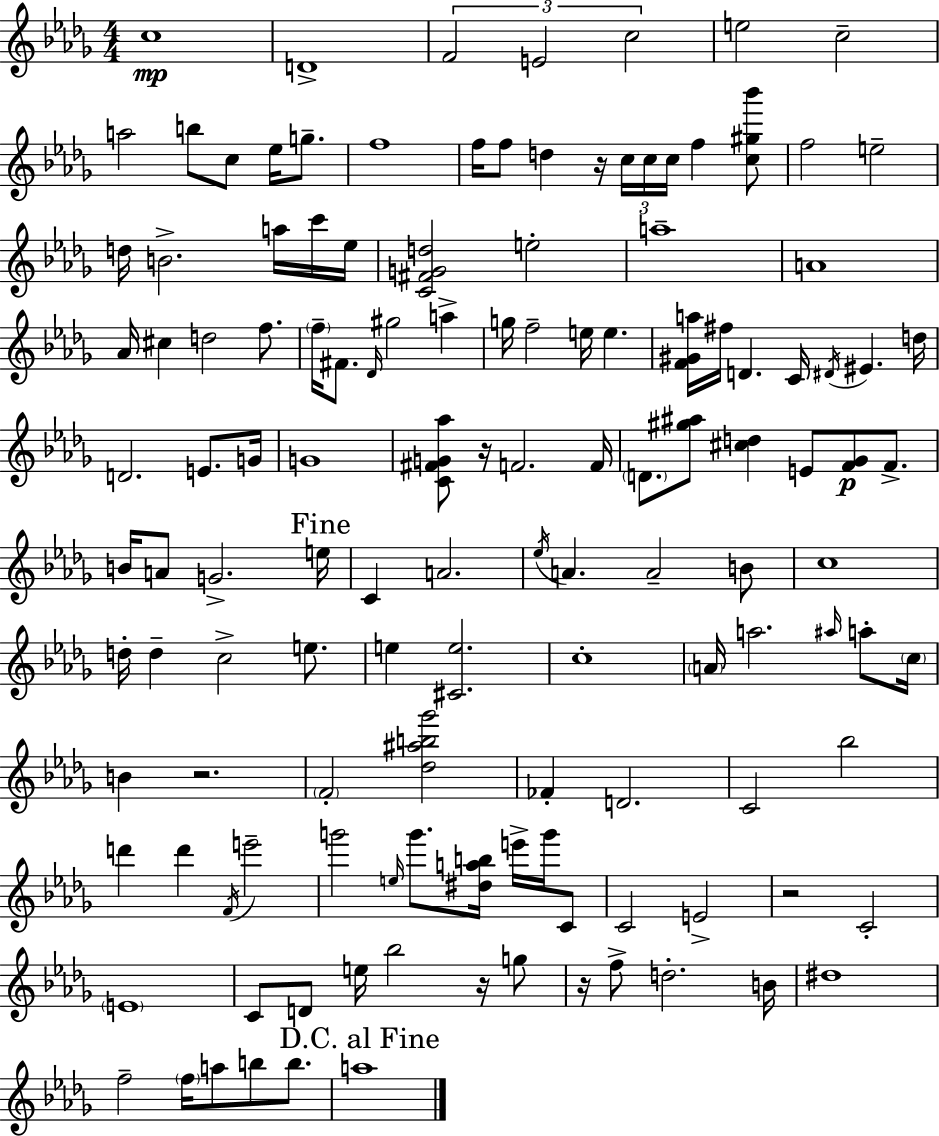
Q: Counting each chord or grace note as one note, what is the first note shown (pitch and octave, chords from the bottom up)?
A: C5